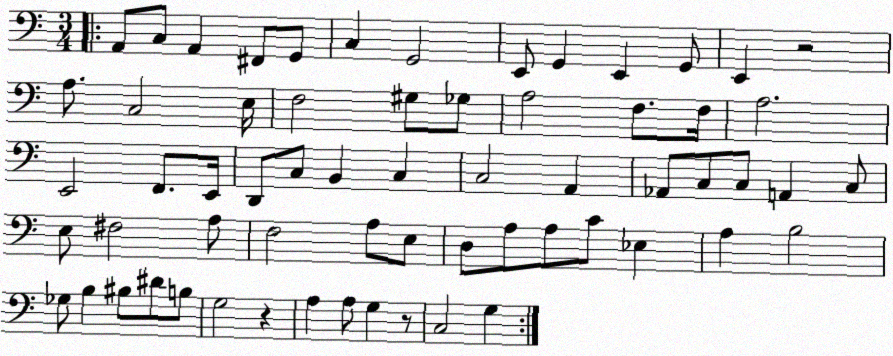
X:1
T:
M:3/4
L:1/8
K:C clef=bass
|: A,, C, A,,2 ^F,, G,, | C,2 G,,4 | E,, G,,2 E,,2 G,, | E,,2 z4 |
A,3/2 C,4 E,/2 | F,4 ^G, _G, | A,4 F,3/2 F,/2 | A,6 |
E,,4 F,,3/2 E,,/2 | D,, C, B,,2 C,2 | C,4 A,,2 | _A,, C, C, =A,,2 C, |
E, ^F,4 A, | F,4 A, E, | D, A, A, C _E,2 | A,2 B,4 |
_G, B,2 ^B, ^D =B, | G,4 z2 | A,2 A, G,2 z | C,4 G,2 :|